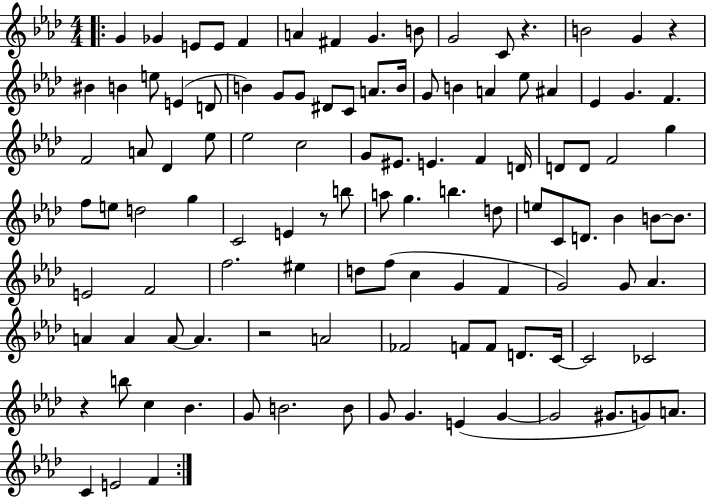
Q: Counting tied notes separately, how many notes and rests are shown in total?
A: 111